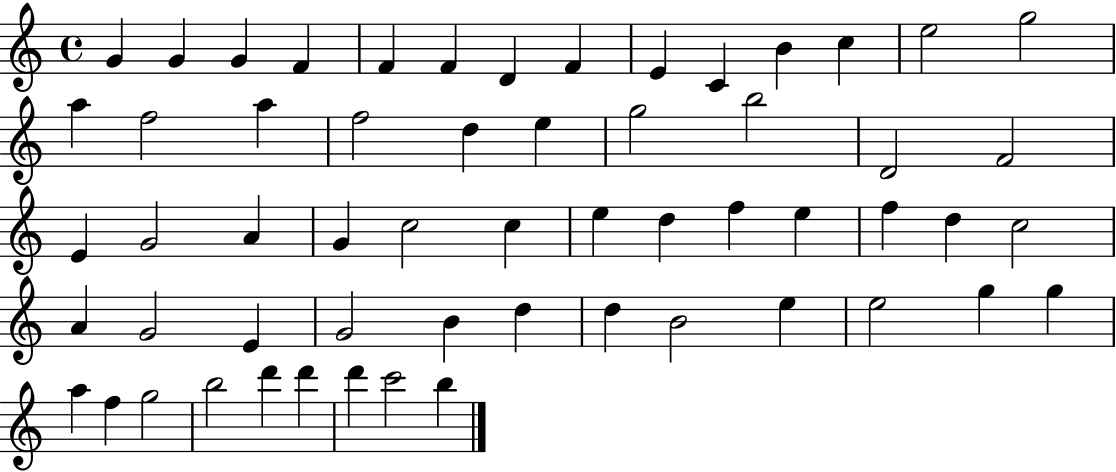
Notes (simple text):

G4/q G4/q G4/q F4/q F4/q F4/q D4/q F4/q E4/q C4/q B4/q C5/q E5/h G5/h A5/q F5/h A5/q F5/h D5/q E5/q G5/h B5/h D4/h F4/h E4/q G4/h A4/q G4/q C5/h C5/q E5/q D5/q F5/q E5/q F5/q D5/q C5/h A4/q G4/h E4/q G4/h B4/q D5/q D5/q B4/h E5/q E5/h G5/q G5/q A5/q F5/q G5/h B5/h D6/q D6/q D6/q C6/h B5/q